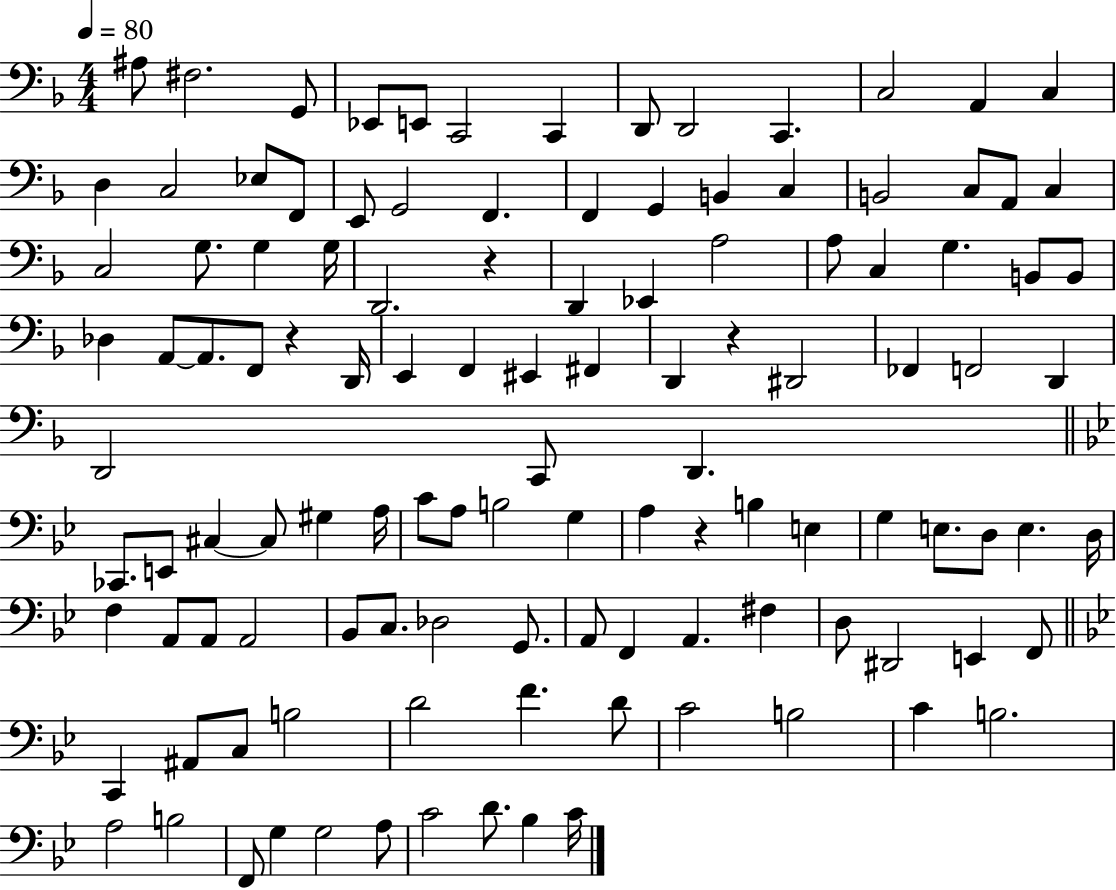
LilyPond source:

{
  \clef bass
  \numericTimeSignature
  \time 4/4
  \key f \major
  \tempo 4 = 80
  ais8 fis2. g,8 | ees,8 e,8 c,2 c,4 | d,8 d,2 c,4. | c2 a,4 c4 | \break d4 c2 ees8 f,8 | e,8 g,2 f,4. | f,4 g,4 b,4 c4 | b,2 c8 a,8 c4 | \break c2 g8. g4 g16 | d,2. r4 | d,4 ees,4 a2 | a8 c4 g4. b,8 b,8 | \break des4 a,8~ a,8. f,8 r4 d,16 | e,4 f,4 eis,4 fis,4 | d,4 r4 dis,2 | fes,4 f,2 d,4 | \break d,2 c,8 d,4. | \bar "||" \break \key bes \major ces,8. e,8 cis4~ cis8 gis4 a16 | c'8 a8 b2 g4 | a4 r4 b4 e4 | g4 e8. d8 e4. d16 | \break f4 a,8 a,8 a,2 | bes,8 c8. des2 g,8. | a,8 f,4 a,4. fis4 | d8 dis,2 e,4 f,8 | \break \bar "||" \break \key bes \major c,4 ais,8 c8 b2 | d'2 f'4. d'8 | c'2 b2 | c'4 b2. | \break a2 b2 | f,8 g4 g2 a8 | c'2 d'8. bes4 c'16 | \bar "|."
}